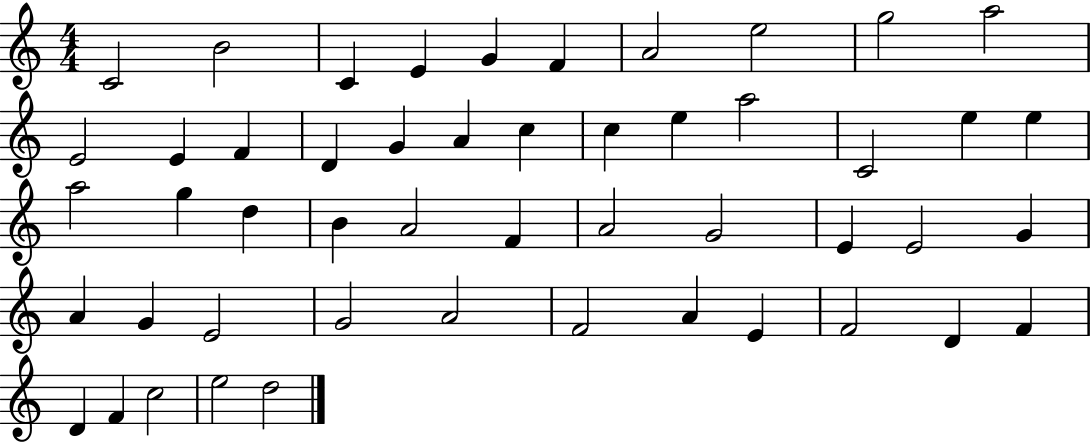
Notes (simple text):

C4/h B4/h C4/q E4/q G4/q F4/q A4/h E5/h G5/h A5/h E4/h E4/q F4/q D4/q G4/q A4/q C5/q C5/q E5/q A5/h C4/h E5/q E5/q A5/h G5/q D5/q B4/q A4/h F4/q A4/h G4/h E4/q E4/h G4/q A4/q G4/q E4/h G4/h A4/h F4/h A4/q E4/q F4/h D4/q F4/q D4/q F4/q C5/h E5/h D5/h